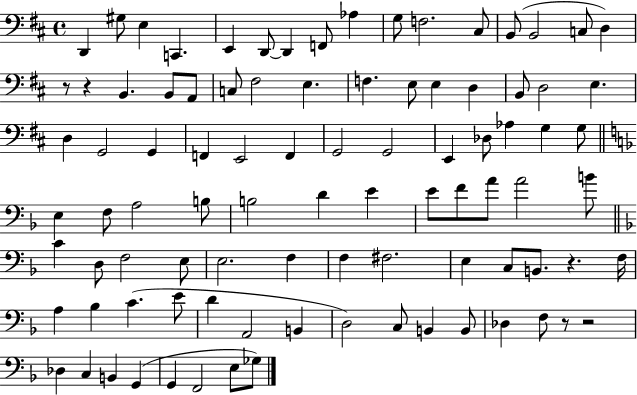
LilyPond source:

{
  \clef bass
  \time 4/4
  \defaultTimeSignature
  \key d \major
  d,4 gis8 e4 c,4. | e,4 d,8~ d,4 f,8 aes4 | g8 f2. cis8 | b,8( b,2 c8 d4) | \break r8 r4 b,4. b,8 a,8 | c8 fis2 e4. | f4. e8 e4 d4 | b,8 d2 e4. | \break d4 g,2 g,4 | f,4 e,2 f,4 | g,2 g,2 | e,4 des8 aes4 g4 g8 | \break \bar "||" \break \key d \minor e4 f8 a2 b8 | b2 d'4 e'4 | e'8 f'8 a'8 a'2 b'8 | \bar "||" \break \key f \major c'4 d8 f2 e8 | e2. f4 | f4 fis2. | e4 c8 b,8. r4. f16 | \break a4 bes4 c'4.( e'8 | d'4 a,2 b,4 | d2) c8 b,4 b,8 | des4 f8 r8 r2 | \break des4 c4 b,4 g,4( | g,4 f,2 e8 ges8) | \bar "|."
}